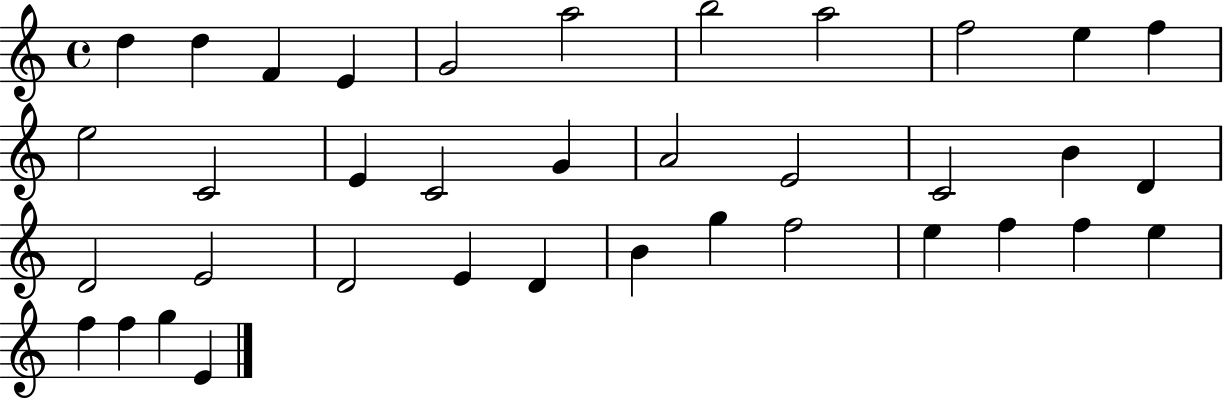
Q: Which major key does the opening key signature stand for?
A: C major